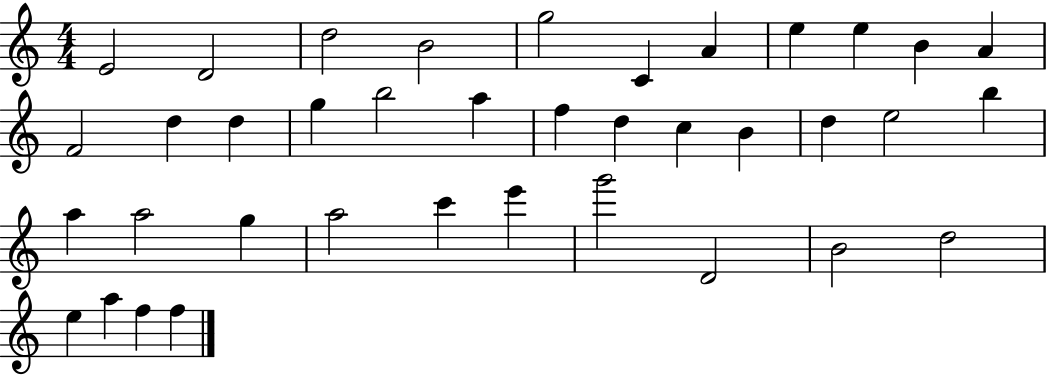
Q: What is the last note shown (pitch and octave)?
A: F5